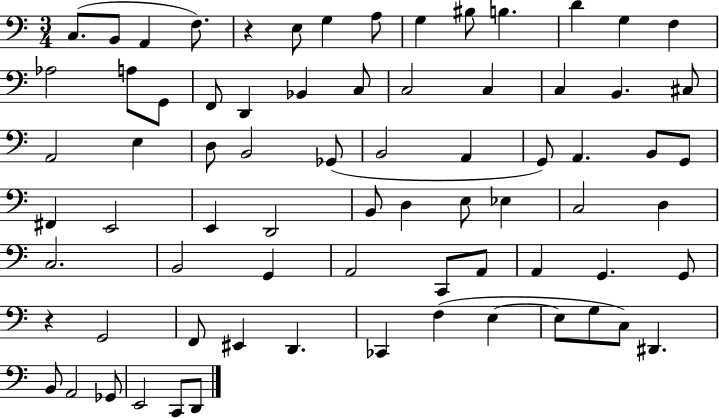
{
  \clef bass
  \numericTimeSignature
  \time 3/4
  \key c \major
  c8.( b,8 a,4 f8.) | r4 e8 g4 a8 | g4 bis8 b4. | d'4 g4 f4 | \break aes2 a8 g,8 | f,8 d,4 bes,4 c8 | c2 c4 | c4 b,4. cis8 | \break a,2 e4 | d8 b,2 ges,8( | b,2 a,4 | g,8) a,4. b,8 g,8 | \break fis,4 e,2 | e,4 d,2 | b,8 d4 e8 ees4 | c2 d4 | \break c2. | b,2 g,4 | a,2 c,8 a,8 | a,4 g,4. g,8 | \break r4 g,2 | f,8 eis,4 d,4. | ces,4 f4( e4~ | e8 g8 c8) dis,4. | \break b,8 a,2 ges,8 | e,2 c,8 d,8 | \bar "|."
}